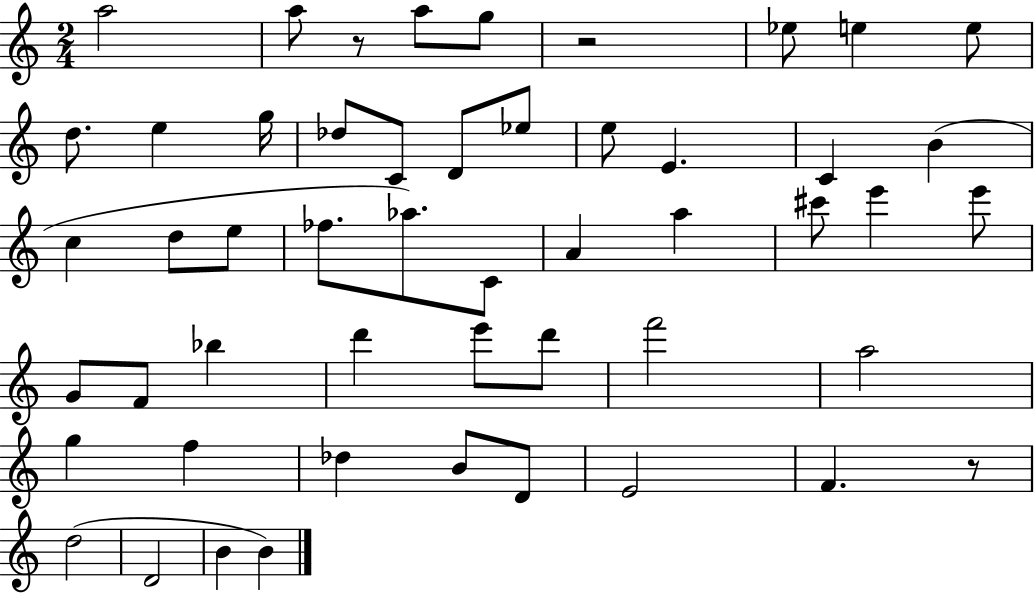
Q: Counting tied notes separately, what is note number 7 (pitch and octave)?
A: E5